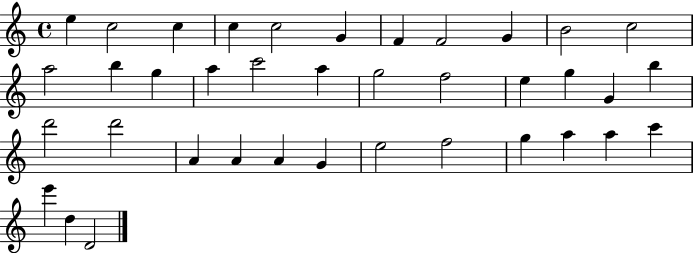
{
  \clef treble
  \time 4/4
  \defaultTimeSignature
  \key c \major
  e''4 c''2 c''4 | c''4 c''2 g'4 | f'4 f'2 g'4 | b'2 c''2 | \break a''2 b''4 g''4 | a''4 c'''2 a''4 | g''2 f''2 | e''4 g''4 g'4 b''4 | \break d'''2 d'''2 | a'4 a'4 a'4 g'4 | e''2 f''2 | g''4 a''4 a''4 c'''4 | \break e'''4 d''4 d'2 | \bar "|."
}